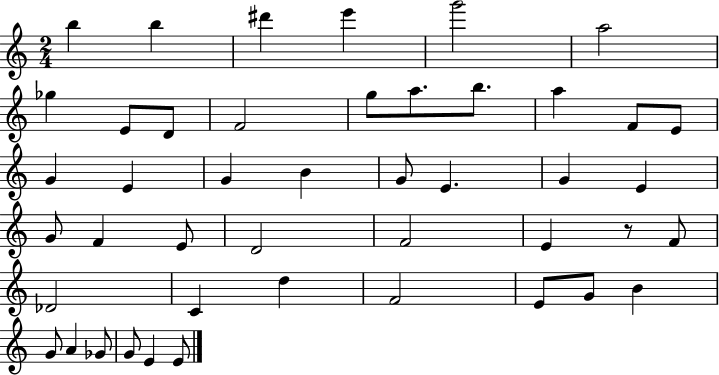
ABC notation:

X:1
T:
M:2/4
L:1/8
K:C
b2 b2 | ^d'2 e'2 | g'4 | a4 |
_g2 E D | F4 | g a3/2 b3/2 | a2 F E |
G2 E2 | G2 B2 | G E3 | G2 E2 |
G F2 E | D4 | F4 | E2 z F |
_D4 | C2 d2 | F4 | E G B2 |
G A2 _G | G E2 E |]